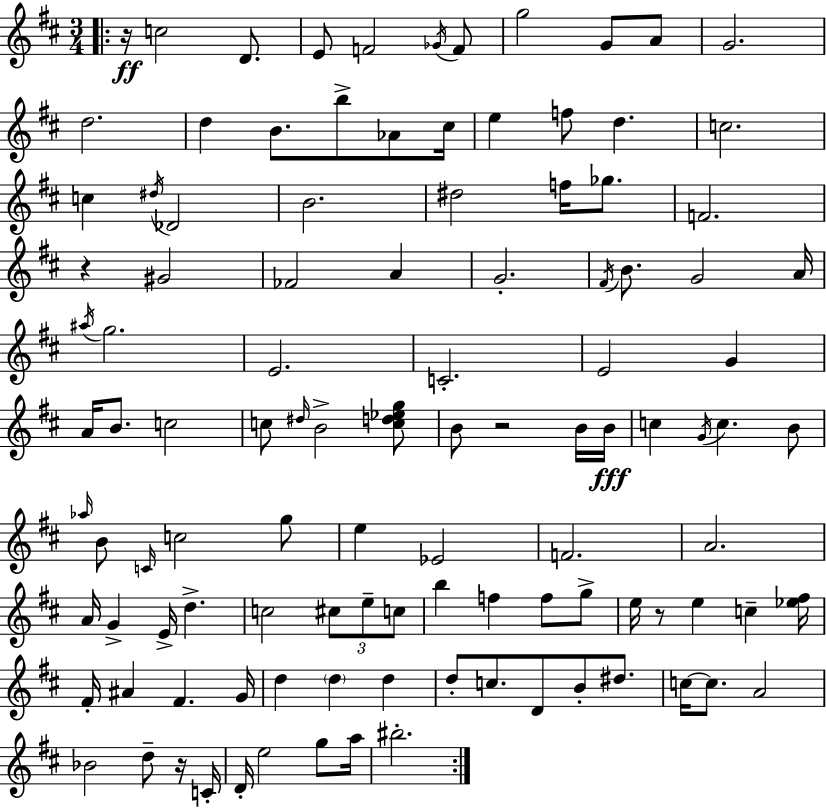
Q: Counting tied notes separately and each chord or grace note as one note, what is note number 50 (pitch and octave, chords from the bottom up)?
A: B4